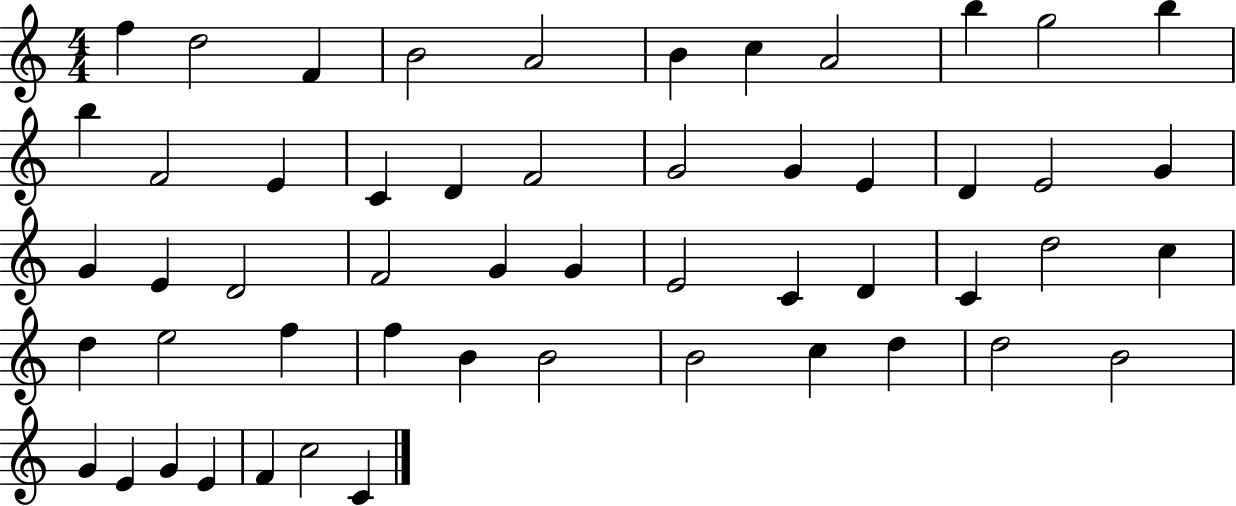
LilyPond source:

{
  \clef treble
  \numericTimeSignature
  \time 4/4
  \key c \major
  f''4 d''2 f'4 | b'2 a'2 | b'4 c''4 a'2 | b''4 g''2 b''4 | \break b''4 f'2 e'4 | c'4 d'4 f'2 | g'2 g'4 e'4 | d'4 e'2 g'4 | \break g'4 e'4 d'2 | f'2 g'4 g'4 | e'2 c'4 d'4 | c'4 d''2 c''4 | \break d''4 e''2 f''4 | f''4 b'4 b'2 | b'2 c''4 d''4 | d''2 b'2 | \break g'4 e'4 g'4 e'4 | f'4 c''2 c'4 | \bar "|."
}